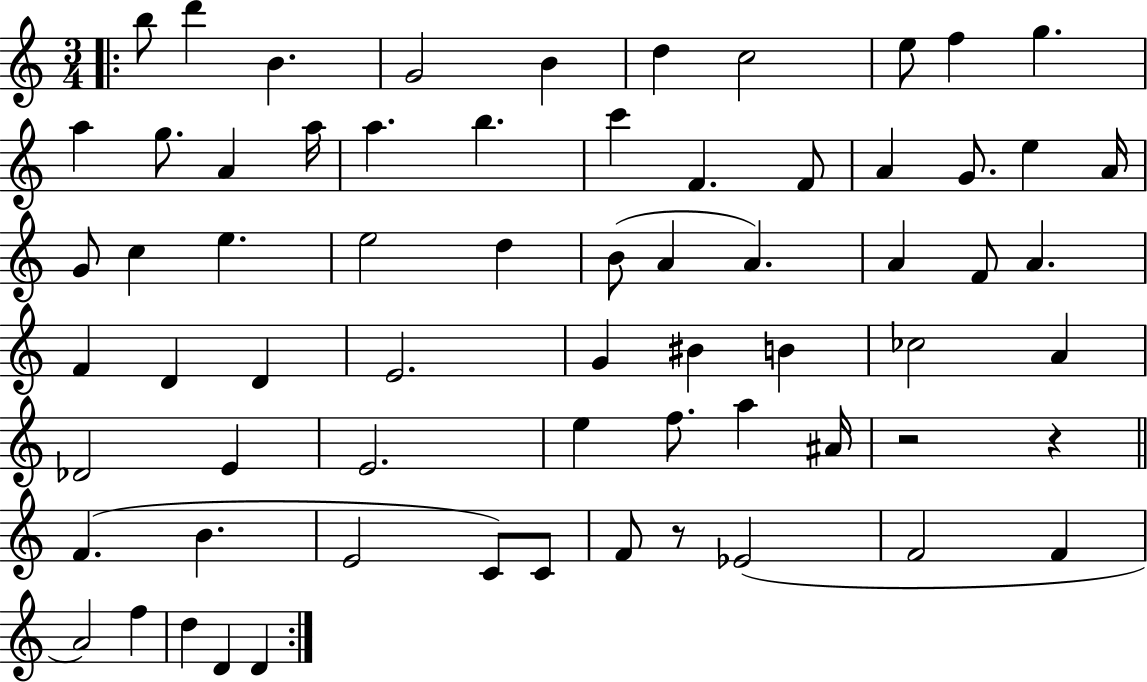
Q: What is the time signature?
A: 3/4